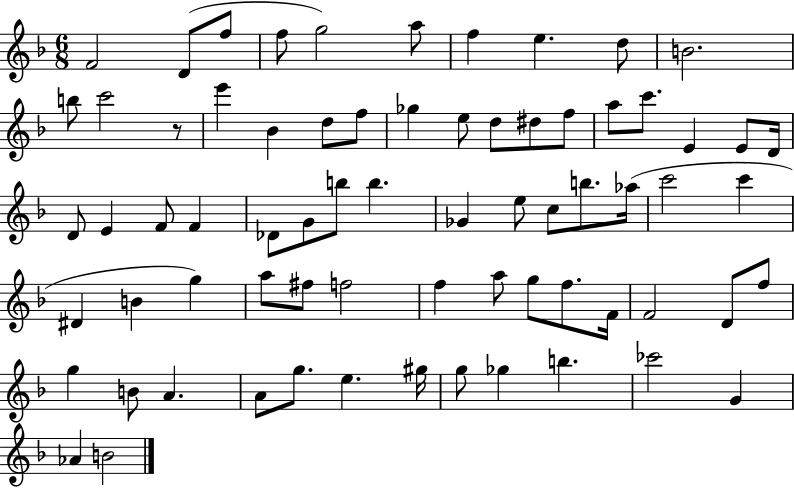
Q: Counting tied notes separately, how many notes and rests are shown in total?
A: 70